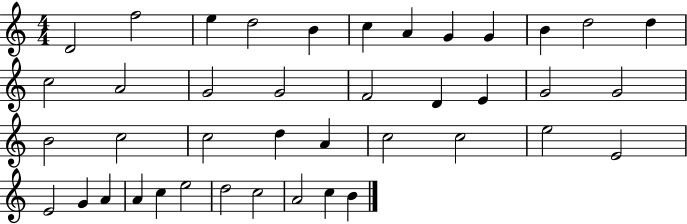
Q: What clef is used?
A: treble